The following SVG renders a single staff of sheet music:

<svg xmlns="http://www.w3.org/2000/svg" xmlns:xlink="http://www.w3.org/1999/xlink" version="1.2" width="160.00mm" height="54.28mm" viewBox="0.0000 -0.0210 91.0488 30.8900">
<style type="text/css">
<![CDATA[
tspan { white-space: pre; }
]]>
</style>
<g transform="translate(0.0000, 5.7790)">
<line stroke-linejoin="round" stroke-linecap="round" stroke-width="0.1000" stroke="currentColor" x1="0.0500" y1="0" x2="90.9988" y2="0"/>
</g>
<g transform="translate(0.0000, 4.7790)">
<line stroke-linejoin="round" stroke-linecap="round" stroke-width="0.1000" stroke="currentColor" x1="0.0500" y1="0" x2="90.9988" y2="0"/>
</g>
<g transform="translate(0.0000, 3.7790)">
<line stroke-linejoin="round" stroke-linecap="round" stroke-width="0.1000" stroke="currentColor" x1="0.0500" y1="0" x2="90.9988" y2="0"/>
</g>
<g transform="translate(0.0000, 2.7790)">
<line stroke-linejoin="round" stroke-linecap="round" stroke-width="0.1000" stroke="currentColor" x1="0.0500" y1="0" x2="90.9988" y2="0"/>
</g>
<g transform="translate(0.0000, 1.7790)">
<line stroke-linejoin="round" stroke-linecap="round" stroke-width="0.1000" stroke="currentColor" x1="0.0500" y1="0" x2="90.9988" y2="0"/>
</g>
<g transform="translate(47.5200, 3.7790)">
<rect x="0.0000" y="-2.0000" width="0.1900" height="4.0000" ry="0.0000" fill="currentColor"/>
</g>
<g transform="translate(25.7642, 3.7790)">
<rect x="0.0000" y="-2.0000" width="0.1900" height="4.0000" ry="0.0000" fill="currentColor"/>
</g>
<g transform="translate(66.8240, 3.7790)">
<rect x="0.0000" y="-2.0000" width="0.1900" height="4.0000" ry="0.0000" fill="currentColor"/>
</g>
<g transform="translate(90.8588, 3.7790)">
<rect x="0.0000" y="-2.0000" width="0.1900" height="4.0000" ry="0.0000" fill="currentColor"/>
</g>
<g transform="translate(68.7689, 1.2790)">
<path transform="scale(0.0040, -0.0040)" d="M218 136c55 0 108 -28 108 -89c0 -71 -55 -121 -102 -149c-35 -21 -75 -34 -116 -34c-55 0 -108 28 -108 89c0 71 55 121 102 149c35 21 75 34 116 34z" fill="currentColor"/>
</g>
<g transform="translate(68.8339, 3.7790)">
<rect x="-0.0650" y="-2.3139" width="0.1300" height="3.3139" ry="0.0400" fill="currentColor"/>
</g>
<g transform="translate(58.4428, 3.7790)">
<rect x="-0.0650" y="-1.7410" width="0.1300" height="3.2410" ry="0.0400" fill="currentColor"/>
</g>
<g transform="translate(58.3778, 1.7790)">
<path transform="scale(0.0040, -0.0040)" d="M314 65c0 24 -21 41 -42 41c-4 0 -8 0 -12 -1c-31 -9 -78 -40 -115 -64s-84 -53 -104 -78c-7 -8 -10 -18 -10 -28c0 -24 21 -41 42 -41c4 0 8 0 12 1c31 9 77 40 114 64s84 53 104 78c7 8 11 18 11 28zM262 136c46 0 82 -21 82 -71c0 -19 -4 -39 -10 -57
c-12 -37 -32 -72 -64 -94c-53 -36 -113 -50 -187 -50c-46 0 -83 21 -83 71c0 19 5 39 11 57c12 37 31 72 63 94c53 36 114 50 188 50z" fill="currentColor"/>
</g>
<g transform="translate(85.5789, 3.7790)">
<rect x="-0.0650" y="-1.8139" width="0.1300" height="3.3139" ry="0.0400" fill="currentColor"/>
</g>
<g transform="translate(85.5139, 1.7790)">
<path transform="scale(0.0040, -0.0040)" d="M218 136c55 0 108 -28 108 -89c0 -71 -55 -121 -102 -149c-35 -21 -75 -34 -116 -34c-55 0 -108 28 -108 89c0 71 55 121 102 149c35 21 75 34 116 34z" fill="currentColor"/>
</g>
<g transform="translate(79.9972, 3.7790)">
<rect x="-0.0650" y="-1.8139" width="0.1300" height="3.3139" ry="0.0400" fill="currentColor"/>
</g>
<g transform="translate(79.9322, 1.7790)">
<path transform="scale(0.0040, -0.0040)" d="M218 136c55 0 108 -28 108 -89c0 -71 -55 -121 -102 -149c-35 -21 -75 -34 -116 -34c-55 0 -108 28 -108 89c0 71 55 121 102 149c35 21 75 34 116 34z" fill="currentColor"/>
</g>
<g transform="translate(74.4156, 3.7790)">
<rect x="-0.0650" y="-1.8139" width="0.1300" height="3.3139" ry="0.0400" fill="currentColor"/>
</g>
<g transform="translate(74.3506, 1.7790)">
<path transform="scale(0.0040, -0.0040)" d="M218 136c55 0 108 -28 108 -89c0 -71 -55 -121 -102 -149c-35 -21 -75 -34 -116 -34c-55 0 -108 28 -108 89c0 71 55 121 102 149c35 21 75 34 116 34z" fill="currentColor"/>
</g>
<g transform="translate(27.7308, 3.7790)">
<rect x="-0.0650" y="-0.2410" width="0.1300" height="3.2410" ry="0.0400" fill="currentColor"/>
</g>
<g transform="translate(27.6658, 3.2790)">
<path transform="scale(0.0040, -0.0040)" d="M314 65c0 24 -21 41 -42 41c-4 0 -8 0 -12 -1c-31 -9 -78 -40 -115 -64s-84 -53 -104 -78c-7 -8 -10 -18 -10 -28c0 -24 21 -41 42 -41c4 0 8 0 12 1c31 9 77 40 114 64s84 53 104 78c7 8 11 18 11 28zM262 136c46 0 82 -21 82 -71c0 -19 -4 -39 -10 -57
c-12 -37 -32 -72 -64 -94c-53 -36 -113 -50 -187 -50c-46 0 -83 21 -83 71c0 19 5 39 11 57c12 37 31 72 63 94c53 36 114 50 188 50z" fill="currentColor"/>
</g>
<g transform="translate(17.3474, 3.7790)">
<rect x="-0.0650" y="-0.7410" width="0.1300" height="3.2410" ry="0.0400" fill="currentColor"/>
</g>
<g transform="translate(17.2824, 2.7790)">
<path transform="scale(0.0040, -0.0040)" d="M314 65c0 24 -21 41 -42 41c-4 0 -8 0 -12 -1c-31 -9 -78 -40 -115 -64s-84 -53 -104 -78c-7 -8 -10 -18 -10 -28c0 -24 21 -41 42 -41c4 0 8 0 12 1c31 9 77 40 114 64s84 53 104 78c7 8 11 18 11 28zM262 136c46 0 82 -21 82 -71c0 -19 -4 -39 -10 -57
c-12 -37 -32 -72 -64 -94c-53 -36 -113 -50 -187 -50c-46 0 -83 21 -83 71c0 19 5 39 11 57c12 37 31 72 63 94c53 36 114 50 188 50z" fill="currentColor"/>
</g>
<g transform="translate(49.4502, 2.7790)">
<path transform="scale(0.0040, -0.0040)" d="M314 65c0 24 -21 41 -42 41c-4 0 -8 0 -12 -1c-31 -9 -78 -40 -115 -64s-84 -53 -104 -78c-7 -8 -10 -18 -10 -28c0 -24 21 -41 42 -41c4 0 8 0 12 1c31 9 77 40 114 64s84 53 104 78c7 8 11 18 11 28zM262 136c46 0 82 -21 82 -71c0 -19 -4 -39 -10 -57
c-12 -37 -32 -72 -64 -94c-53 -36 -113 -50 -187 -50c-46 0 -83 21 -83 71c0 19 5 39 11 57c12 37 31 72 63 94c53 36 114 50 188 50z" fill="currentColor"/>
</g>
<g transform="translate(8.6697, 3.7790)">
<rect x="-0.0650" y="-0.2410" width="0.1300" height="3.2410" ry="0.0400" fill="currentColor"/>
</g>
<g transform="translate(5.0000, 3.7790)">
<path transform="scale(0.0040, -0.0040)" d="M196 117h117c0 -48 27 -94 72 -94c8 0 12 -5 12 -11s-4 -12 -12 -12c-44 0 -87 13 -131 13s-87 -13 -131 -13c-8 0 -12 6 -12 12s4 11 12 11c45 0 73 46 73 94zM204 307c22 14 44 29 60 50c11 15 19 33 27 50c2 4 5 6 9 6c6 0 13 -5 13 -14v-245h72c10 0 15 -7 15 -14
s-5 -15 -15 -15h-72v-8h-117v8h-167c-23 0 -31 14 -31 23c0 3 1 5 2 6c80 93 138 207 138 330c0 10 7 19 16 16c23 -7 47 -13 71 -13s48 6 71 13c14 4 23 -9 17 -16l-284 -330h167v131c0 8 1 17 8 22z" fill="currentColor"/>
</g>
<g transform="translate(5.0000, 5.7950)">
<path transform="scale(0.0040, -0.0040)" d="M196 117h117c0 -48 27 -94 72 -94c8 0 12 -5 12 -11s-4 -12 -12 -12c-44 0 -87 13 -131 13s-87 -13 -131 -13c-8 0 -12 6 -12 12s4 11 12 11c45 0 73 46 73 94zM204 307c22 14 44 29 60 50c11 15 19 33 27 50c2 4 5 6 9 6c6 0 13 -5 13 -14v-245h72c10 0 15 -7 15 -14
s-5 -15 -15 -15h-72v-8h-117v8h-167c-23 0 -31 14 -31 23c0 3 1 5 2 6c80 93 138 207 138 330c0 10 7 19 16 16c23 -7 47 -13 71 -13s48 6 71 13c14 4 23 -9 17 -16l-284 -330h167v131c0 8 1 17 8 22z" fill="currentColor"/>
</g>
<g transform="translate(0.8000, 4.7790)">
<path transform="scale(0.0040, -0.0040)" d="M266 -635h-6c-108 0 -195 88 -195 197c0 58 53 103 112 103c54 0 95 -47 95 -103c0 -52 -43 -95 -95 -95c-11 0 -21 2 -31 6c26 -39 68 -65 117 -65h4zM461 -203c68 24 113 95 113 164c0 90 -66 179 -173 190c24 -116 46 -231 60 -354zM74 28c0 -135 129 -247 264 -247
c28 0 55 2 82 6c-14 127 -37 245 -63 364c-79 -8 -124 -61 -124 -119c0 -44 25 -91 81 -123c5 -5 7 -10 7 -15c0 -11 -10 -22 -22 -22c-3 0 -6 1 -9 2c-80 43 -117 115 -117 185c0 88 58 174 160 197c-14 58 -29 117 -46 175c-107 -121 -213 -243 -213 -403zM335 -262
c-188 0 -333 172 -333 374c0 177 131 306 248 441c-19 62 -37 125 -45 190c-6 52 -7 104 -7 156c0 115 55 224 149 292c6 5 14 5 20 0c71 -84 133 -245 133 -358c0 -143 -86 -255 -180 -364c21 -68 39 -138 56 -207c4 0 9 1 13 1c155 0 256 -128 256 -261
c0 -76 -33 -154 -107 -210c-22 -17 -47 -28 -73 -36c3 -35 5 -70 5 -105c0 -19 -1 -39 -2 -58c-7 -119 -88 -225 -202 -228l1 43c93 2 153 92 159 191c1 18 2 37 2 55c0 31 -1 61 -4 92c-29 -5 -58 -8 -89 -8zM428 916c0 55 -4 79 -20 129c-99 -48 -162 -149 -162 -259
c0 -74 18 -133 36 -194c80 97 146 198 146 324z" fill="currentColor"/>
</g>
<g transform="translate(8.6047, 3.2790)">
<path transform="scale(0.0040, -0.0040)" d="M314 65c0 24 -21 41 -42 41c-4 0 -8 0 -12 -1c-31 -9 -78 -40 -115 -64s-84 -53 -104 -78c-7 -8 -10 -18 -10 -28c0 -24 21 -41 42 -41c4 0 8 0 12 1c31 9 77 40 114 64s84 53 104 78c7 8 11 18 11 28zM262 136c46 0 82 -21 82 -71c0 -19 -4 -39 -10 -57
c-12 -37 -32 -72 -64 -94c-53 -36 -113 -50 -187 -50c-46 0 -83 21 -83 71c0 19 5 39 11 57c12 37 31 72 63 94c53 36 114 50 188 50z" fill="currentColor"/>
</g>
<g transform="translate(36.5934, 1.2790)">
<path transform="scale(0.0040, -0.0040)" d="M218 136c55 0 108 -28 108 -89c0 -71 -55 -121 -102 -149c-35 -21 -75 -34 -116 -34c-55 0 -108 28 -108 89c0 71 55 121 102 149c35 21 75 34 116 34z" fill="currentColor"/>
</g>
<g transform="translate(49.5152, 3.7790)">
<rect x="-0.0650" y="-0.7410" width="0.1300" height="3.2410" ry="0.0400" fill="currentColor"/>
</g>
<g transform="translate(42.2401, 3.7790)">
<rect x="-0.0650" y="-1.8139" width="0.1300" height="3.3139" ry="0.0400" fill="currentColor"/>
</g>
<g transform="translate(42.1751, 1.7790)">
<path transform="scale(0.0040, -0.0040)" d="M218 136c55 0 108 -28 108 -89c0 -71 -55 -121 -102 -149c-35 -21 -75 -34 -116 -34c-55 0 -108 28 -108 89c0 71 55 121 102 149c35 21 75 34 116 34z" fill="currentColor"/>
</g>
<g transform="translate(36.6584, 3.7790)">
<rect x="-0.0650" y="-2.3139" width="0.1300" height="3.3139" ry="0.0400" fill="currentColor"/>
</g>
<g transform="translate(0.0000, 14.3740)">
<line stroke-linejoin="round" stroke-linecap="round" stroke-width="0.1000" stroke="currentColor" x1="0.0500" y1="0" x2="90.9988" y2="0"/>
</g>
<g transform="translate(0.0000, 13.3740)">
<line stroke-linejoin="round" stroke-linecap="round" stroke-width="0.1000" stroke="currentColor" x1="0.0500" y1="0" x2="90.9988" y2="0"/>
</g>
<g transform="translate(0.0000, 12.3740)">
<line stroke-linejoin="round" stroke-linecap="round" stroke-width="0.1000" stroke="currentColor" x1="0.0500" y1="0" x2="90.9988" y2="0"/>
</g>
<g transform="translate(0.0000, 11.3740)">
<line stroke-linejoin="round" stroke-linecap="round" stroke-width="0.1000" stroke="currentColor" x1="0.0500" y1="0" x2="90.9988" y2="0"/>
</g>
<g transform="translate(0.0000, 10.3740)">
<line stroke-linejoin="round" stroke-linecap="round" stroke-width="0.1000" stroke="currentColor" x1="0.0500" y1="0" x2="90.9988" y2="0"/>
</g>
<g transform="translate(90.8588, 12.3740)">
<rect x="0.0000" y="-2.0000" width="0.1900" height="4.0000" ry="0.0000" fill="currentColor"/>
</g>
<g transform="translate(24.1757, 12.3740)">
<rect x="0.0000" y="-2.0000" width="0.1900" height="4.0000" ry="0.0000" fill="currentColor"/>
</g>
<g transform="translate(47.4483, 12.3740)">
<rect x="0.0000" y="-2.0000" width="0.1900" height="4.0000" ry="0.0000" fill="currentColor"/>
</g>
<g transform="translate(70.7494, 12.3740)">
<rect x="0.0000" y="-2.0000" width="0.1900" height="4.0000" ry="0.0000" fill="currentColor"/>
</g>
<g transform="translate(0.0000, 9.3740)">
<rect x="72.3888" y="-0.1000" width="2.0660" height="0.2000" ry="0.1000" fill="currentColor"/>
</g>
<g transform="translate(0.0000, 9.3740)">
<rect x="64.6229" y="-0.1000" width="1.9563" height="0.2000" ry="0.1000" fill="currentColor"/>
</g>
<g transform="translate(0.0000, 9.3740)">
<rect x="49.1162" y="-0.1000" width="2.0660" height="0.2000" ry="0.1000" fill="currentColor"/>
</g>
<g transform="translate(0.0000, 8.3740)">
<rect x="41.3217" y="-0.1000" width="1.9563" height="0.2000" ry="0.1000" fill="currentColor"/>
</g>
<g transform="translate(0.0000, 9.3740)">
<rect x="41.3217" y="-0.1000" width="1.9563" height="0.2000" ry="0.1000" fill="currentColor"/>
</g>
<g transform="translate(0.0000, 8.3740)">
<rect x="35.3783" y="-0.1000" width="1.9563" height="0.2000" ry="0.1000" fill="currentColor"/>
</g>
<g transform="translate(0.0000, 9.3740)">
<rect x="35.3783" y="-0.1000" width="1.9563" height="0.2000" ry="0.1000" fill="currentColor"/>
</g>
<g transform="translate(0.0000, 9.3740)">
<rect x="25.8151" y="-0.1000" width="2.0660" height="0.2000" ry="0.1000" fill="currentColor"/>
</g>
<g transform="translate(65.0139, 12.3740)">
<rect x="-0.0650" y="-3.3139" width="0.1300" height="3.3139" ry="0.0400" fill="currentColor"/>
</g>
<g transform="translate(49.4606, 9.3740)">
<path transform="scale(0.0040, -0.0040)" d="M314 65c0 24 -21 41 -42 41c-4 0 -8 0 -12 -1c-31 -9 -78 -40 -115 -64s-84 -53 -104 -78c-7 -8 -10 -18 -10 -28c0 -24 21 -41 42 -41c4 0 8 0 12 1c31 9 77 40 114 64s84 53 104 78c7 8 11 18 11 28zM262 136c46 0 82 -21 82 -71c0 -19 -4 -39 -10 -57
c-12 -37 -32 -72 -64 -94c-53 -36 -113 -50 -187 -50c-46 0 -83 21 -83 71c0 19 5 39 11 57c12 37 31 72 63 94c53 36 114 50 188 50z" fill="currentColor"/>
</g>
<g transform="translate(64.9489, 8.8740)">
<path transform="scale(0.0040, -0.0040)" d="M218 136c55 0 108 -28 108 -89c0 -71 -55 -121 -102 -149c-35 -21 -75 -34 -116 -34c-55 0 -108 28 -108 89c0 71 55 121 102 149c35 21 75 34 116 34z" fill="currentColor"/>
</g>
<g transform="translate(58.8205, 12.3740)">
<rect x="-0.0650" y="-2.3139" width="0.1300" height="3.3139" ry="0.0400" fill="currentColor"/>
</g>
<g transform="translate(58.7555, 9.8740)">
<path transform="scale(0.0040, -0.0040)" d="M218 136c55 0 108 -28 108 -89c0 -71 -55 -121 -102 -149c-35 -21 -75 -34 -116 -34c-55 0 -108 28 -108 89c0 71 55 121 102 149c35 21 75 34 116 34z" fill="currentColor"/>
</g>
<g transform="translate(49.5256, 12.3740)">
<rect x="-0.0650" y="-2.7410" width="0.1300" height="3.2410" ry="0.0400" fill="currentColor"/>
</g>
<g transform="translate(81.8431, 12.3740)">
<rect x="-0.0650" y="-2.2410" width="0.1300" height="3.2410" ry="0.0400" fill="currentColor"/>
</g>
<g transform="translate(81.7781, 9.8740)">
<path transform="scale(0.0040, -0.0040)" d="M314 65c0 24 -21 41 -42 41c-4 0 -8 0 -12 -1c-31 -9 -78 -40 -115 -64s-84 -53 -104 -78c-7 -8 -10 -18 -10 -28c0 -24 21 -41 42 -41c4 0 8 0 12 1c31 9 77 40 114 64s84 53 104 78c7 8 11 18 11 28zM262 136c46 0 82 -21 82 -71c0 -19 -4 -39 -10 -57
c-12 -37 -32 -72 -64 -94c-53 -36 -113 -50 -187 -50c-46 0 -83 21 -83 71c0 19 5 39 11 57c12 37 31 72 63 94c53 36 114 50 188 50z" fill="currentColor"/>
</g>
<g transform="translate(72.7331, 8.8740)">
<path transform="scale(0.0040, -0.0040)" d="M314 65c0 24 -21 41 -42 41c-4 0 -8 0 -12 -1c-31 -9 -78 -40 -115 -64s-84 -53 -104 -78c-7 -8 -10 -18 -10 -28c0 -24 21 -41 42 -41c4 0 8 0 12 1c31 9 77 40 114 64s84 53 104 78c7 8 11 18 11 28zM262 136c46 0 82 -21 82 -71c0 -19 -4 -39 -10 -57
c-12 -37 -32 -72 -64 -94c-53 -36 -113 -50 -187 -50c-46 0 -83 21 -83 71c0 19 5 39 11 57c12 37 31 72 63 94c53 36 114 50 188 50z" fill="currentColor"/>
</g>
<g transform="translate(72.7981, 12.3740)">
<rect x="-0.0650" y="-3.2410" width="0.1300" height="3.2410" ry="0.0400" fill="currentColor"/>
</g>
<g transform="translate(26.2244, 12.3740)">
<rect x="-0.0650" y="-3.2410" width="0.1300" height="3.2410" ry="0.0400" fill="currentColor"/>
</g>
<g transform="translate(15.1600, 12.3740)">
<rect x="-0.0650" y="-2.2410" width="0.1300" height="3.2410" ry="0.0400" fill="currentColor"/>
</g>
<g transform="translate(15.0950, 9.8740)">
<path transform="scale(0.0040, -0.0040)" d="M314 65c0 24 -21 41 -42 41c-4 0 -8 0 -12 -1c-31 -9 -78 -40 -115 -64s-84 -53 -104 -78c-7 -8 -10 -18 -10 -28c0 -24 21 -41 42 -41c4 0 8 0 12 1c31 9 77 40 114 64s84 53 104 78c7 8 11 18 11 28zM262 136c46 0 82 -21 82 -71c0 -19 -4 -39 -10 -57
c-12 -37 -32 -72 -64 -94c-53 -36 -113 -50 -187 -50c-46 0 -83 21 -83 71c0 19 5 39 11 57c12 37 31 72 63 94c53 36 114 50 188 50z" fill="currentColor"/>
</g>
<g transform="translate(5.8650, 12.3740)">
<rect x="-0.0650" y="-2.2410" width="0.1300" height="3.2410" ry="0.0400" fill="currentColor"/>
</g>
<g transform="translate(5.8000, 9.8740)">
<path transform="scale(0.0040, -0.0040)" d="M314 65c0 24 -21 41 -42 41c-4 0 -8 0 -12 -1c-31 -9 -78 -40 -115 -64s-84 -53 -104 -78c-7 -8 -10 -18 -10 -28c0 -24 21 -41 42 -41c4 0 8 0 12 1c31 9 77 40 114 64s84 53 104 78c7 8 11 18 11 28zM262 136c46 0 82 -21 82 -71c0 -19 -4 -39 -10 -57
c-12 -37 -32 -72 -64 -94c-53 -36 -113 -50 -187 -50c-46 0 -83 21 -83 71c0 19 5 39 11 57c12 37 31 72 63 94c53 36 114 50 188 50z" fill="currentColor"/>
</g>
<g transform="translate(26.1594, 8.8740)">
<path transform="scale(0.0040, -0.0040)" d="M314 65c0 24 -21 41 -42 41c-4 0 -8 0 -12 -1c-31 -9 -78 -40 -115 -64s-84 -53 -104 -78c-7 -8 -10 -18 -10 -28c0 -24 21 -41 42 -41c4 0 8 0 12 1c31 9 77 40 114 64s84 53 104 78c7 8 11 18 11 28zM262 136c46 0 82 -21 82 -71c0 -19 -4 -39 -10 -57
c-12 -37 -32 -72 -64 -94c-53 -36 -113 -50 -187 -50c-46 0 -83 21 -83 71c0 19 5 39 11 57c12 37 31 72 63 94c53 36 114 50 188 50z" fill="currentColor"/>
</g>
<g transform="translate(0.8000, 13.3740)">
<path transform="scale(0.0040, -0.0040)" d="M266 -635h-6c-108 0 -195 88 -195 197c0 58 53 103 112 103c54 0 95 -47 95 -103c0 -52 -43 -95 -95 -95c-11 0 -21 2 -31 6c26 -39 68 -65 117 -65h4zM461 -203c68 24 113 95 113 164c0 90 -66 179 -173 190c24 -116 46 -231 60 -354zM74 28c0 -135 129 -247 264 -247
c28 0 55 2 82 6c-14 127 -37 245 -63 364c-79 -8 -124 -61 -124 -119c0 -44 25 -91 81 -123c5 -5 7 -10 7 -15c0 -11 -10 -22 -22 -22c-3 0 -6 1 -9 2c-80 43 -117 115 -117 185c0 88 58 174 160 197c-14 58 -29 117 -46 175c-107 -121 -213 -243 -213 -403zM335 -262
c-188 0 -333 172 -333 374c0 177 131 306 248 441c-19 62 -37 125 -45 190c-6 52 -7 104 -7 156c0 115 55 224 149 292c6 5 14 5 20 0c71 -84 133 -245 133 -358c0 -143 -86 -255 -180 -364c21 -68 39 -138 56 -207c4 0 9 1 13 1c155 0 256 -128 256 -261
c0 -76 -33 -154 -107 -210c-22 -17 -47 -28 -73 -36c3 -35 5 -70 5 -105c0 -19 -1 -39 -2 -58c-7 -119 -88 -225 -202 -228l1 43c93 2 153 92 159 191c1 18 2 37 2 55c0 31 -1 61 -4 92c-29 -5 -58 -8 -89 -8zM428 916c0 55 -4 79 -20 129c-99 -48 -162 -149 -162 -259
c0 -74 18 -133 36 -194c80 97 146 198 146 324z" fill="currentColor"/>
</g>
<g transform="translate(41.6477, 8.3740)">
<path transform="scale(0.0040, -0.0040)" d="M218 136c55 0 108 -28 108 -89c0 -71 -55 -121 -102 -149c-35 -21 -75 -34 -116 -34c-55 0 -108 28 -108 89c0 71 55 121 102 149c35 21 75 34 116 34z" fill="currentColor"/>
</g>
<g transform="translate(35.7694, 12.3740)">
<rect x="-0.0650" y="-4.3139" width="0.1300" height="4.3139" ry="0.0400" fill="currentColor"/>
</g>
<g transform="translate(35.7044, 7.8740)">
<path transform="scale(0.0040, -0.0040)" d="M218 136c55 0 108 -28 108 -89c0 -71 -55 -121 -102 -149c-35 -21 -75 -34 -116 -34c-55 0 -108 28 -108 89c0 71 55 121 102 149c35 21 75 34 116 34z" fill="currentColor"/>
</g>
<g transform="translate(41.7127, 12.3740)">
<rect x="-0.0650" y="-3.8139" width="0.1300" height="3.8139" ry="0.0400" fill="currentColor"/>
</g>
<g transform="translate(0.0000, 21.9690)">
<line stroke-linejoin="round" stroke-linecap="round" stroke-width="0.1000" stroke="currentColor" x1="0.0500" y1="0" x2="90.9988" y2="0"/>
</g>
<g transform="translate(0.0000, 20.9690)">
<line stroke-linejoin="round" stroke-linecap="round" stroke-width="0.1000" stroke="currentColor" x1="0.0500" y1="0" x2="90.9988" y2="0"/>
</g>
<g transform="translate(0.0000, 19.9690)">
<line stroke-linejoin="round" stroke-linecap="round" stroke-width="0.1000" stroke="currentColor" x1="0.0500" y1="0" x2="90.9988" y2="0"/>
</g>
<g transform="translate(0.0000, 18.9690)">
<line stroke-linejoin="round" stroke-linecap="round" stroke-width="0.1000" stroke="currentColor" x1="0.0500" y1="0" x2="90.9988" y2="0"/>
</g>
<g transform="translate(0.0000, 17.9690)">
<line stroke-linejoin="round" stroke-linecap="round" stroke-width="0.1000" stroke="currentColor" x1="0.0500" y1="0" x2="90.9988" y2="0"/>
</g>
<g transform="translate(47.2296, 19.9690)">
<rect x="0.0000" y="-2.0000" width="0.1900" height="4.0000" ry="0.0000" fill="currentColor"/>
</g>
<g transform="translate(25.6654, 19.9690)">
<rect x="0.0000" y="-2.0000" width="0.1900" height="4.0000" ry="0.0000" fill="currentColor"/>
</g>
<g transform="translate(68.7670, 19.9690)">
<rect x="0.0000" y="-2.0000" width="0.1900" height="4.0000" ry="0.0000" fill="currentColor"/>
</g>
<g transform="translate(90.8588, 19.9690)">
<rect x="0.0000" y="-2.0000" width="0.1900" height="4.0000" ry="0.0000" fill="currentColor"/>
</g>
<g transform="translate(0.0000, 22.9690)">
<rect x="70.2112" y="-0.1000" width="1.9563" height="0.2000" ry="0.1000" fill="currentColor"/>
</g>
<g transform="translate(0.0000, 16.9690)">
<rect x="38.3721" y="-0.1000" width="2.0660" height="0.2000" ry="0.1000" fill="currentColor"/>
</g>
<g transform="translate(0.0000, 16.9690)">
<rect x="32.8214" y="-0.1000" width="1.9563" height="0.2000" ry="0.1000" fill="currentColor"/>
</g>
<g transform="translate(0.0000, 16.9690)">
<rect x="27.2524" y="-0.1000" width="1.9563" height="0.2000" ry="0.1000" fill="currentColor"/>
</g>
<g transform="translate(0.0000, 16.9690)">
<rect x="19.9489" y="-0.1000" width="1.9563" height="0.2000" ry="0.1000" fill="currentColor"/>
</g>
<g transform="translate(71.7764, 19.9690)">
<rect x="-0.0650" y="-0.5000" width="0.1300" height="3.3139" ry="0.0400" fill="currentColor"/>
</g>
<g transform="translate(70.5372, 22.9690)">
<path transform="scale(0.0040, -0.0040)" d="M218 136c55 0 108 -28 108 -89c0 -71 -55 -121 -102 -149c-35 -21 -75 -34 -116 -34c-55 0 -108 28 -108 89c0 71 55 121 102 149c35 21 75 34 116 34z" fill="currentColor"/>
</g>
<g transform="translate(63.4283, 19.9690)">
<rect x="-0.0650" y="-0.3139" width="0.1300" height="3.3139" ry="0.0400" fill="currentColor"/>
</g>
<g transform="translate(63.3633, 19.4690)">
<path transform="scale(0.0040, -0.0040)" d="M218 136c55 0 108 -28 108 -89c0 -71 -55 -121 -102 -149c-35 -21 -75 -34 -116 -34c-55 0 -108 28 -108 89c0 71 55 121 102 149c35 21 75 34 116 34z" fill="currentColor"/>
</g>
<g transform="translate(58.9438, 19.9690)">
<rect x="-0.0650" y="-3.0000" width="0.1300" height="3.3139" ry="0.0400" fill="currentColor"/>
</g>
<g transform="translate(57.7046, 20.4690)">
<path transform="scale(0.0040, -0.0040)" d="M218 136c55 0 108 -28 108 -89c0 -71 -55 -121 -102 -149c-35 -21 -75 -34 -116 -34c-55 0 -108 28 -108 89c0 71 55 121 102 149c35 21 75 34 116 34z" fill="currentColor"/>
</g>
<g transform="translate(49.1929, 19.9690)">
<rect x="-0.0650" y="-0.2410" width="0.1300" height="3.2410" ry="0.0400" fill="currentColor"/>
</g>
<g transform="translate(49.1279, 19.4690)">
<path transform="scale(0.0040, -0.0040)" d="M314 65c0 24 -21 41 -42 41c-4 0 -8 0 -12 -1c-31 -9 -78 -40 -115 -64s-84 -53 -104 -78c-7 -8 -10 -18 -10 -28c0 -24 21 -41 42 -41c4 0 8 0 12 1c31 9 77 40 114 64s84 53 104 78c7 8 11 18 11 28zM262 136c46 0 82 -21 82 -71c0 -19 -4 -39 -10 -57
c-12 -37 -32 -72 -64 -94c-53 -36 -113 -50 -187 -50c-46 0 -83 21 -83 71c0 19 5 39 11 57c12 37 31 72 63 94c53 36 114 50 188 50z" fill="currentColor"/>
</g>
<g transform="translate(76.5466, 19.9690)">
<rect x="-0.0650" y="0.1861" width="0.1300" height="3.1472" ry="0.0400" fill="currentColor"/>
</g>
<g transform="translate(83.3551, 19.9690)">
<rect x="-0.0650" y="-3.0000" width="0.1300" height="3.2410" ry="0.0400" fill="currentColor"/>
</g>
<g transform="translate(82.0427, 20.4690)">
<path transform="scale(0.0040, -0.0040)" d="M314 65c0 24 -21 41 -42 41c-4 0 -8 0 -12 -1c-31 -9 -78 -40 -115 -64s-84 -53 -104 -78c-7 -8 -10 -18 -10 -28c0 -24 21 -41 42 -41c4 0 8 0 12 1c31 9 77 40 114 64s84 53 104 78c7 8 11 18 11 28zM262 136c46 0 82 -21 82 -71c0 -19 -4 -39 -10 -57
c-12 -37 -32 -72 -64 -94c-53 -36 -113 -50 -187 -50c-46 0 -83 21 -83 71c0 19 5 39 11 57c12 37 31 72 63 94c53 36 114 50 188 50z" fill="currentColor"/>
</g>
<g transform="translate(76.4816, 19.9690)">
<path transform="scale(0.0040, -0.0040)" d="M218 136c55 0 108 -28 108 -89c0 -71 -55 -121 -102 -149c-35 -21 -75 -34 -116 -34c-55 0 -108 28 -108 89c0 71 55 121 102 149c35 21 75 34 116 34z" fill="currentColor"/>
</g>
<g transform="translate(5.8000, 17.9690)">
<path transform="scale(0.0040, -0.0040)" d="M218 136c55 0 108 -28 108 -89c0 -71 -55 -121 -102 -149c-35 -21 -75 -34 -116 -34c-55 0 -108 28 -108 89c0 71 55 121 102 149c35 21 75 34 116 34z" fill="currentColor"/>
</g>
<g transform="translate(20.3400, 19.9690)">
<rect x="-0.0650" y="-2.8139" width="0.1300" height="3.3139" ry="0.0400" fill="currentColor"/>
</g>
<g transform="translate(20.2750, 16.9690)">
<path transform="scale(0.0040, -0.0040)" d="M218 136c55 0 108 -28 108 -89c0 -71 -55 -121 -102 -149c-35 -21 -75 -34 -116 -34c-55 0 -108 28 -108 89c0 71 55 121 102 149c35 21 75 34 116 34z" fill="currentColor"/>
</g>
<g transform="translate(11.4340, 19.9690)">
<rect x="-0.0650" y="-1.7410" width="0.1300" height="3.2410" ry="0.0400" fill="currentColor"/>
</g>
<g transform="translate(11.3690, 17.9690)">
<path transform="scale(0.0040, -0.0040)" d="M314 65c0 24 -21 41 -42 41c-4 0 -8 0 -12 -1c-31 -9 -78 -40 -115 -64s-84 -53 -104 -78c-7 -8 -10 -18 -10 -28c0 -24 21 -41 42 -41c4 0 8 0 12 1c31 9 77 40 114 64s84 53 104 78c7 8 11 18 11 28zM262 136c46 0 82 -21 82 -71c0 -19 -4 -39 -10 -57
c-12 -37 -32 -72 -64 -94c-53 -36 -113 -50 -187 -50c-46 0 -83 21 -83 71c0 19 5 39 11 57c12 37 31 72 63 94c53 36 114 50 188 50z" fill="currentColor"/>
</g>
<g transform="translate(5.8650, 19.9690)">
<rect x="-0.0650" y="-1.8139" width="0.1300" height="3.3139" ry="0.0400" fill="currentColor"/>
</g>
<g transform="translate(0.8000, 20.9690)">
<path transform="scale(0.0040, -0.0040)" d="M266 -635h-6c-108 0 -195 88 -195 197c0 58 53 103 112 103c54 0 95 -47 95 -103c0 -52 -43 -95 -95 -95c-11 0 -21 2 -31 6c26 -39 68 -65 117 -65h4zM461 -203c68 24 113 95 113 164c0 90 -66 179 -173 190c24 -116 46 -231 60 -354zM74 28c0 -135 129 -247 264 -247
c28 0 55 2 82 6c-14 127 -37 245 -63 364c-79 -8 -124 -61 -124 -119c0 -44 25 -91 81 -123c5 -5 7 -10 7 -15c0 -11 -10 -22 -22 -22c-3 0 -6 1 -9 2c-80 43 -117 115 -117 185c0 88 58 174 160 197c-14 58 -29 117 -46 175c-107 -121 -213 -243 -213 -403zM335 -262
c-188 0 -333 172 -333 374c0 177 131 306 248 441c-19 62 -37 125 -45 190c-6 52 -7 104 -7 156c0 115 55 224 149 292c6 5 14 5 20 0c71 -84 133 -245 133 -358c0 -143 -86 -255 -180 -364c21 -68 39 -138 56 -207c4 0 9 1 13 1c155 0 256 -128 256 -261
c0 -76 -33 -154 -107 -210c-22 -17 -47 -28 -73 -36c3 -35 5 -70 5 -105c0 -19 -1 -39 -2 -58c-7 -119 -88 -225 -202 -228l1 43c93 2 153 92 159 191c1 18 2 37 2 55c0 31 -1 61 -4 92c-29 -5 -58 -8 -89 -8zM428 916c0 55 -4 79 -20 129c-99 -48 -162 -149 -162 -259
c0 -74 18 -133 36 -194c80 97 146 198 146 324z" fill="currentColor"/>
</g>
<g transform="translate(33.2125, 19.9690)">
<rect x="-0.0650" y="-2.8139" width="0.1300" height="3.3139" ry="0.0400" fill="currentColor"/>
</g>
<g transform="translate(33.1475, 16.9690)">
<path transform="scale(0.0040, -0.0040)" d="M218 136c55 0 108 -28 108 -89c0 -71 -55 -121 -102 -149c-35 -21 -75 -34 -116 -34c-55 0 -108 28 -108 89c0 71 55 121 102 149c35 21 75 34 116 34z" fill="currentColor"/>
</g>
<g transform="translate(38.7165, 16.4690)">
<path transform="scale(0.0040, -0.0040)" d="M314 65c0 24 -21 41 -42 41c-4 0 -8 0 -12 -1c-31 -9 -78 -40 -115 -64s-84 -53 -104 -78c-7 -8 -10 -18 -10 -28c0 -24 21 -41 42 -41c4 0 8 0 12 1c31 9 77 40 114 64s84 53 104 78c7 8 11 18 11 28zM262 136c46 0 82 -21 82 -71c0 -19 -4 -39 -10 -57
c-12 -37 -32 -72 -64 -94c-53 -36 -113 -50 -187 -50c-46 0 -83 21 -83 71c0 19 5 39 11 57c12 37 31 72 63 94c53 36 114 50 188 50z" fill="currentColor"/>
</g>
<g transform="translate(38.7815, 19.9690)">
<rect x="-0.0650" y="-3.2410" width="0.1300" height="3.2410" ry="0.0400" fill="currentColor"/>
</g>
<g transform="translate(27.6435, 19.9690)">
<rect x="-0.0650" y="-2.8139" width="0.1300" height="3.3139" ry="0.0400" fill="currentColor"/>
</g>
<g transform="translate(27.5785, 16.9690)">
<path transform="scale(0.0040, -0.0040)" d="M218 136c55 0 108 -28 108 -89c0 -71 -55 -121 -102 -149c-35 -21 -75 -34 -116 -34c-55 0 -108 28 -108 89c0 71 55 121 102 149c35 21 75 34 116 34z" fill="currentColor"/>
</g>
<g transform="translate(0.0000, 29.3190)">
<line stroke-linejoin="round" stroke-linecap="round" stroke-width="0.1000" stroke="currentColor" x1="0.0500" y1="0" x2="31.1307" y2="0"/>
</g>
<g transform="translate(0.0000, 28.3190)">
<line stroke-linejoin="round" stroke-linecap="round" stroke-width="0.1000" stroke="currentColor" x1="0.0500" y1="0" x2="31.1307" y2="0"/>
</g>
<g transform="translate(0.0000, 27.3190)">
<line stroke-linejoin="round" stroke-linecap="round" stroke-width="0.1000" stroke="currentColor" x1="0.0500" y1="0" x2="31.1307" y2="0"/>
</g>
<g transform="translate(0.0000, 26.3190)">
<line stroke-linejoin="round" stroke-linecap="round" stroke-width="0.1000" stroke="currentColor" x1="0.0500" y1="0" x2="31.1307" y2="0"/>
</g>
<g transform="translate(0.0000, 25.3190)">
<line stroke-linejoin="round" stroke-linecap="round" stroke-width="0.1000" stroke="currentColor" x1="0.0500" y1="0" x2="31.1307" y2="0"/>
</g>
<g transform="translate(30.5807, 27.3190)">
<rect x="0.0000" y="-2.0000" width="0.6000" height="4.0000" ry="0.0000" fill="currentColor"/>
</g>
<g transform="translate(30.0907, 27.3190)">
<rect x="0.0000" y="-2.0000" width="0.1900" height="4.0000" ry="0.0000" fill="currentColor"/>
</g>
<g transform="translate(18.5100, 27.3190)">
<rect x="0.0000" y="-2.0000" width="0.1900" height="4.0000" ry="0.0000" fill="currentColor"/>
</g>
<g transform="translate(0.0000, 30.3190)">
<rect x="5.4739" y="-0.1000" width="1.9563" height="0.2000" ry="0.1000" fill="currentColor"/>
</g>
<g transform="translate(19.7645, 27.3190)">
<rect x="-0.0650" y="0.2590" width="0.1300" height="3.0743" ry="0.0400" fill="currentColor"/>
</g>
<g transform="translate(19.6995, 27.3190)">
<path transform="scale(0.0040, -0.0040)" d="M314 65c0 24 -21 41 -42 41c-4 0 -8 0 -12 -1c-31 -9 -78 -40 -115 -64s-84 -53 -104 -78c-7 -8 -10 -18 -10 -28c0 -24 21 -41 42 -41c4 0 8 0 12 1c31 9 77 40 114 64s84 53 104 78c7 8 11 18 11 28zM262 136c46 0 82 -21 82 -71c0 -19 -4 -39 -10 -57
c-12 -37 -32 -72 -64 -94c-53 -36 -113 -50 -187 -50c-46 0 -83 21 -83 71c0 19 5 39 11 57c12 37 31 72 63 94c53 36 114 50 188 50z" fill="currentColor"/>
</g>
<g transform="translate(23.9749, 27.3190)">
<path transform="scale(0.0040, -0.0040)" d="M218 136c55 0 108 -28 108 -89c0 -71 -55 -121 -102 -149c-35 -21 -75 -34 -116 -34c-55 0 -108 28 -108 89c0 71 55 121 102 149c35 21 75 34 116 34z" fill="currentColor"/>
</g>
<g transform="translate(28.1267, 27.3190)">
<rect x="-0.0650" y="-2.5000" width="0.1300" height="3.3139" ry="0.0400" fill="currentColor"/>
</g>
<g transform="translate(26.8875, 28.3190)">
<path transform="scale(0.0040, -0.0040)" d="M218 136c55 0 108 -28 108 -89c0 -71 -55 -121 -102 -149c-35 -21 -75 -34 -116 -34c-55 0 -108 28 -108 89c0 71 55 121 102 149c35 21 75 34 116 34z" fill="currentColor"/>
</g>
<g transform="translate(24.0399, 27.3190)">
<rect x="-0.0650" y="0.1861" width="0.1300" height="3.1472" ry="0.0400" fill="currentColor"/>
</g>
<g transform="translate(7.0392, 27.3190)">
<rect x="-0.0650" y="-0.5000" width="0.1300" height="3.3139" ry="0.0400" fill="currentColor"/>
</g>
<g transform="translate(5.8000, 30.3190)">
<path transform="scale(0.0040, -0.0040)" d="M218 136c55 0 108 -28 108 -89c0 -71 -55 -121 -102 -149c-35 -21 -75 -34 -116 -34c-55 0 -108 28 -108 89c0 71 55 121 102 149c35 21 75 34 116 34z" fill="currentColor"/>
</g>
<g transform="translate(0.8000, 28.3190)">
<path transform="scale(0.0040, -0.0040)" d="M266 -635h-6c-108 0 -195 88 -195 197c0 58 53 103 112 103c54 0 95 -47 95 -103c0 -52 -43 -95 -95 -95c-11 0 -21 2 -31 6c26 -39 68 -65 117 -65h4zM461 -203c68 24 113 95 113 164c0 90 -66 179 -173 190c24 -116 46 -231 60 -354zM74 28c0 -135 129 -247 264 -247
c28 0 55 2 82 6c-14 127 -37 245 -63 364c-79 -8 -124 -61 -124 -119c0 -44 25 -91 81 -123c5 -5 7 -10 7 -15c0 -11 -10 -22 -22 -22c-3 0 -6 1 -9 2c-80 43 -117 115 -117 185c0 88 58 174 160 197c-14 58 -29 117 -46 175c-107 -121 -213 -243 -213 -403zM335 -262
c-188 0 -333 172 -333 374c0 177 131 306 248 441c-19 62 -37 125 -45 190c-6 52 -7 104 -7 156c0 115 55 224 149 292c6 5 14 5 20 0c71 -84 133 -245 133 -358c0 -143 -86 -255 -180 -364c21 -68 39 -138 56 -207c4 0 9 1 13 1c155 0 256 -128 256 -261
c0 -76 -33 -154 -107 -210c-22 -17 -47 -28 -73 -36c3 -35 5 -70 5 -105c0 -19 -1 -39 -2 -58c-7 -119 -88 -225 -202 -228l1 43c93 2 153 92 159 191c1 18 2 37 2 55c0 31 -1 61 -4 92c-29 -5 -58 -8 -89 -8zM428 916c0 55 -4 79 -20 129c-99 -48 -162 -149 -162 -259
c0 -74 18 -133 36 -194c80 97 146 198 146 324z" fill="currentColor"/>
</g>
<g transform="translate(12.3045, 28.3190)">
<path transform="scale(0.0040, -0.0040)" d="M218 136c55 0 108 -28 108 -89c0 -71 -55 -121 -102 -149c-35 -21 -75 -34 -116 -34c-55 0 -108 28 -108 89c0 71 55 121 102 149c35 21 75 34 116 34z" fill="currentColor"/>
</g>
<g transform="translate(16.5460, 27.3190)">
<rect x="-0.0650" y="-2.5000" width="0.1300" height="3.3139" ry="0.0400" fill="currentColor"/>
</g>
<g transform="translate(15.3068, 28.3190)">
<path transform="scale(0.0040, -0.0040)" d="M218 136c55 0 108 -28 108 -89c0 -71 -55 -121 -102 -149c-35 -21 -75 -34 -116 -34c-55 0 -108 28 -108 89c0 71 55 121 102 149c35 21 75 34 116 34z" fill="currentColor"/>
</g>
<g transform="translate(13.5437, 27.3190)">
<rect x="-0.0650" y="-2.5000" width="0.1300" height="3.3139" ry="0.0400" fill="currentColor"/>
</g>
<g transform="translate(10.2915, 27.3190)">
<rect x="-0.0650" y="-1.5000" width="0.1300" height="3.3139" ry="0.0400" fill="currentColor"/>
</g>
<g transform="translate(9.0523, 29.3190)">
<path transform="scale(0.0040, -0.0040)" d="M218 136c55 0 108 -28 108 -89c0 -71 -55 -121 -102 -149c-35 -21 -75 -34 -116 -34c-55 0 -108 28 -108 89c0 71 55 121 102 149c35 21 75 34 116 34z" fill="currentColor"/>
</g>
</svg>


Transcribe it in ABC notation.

X:1
T:
M:4/4
L:1/8
K:C
c4 d4 | c4 g2 f2 | d4 f4 | g2 f2 f2 f2 |
g4 g4 | b4 d'2 c'2 | a4 g2 b2 | b4 g4 |
f2 f4 a2 | a2 a2 b4 | c4 A2 c2 | C2 B2 A4 |
C2 E2 G2 G2 | B4 B2 G2 |]